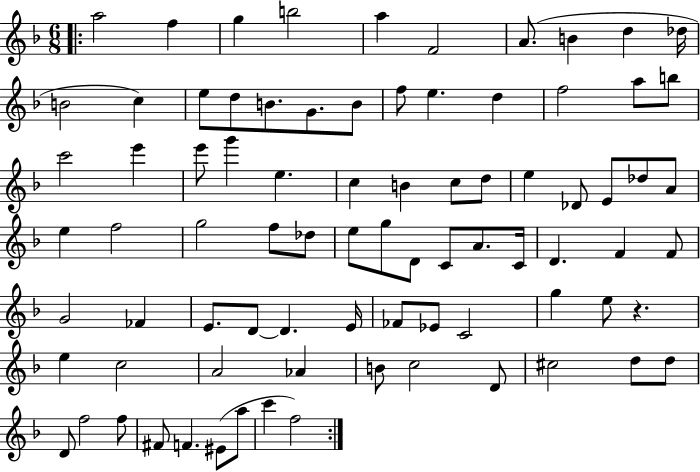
A5/h F5/q G5/q B5/h A5/q F4/h A4/e. B4/q D5/q Db5/s B4/h C5/q E5/e D5/e B4/e. G4/e. B4/e F5/e E5/q. D5/q F5/h A5/e B5/e C6/h E6/q E6/e G6/q E5/q. C5/q B4/q C5/e D5/e E5/q Db4/e E4/e Db5/e A4/e E5/q F5/h G5/h F5/e Db5/e E5/e G5/e D4/e C4/e A4/e. C4/s D4/q. F4/q F4/e G4/h Fb4/q E4/e. D4/e D4/q. E4/s Fb4/e Eb4/e C4/h G5/q E5/e R/q. E5/q C5/h A4/h Ab4/q B4/e C5/h D4/e C#5/h D5/e D5/e D4/e F5/h F5/e F#4/e F4/q. E#4/e A5/e C6/q F5/h